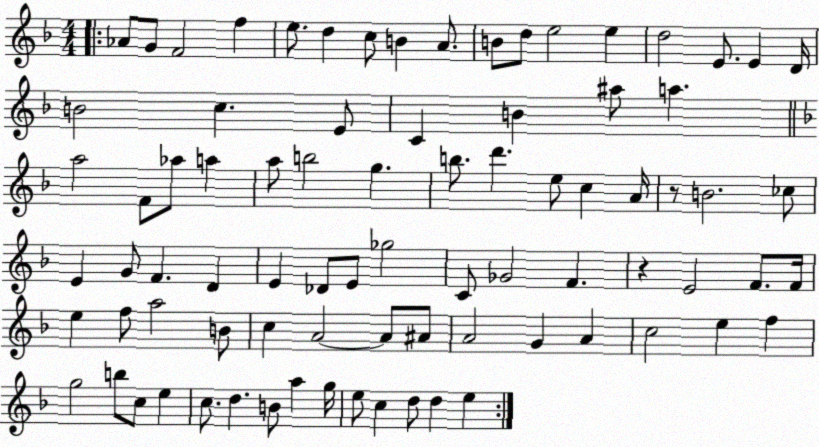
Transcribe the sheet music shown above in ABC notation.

X:1
T:
M:4/4
L:1/8
K:F
|: _A G F4 f2 | e3/2 d2 c =B2 A3/2 | =B d e4 e2 | d4 E3/2 E2 D/2 |
=B4 c3 E | C2 =B2 ^a =a3 ||
K:Dm
a4 F _a =a2 | a =b4 g3 | =b3/2 d'3 e c2 A/2 | z =B6 _c |
E2 G F3 D2 | E2 _D E _g4 | C _G4 F3 | z2 E4 F3/2 F/2 |
e2 f a4 =B | c2 A4- A ^A | A4 G2 A2 | c4 e2 f2 |
g4 =b c e2 | c3/2 d3 =B a2 g/2 | e c2 d d2 e2 :|